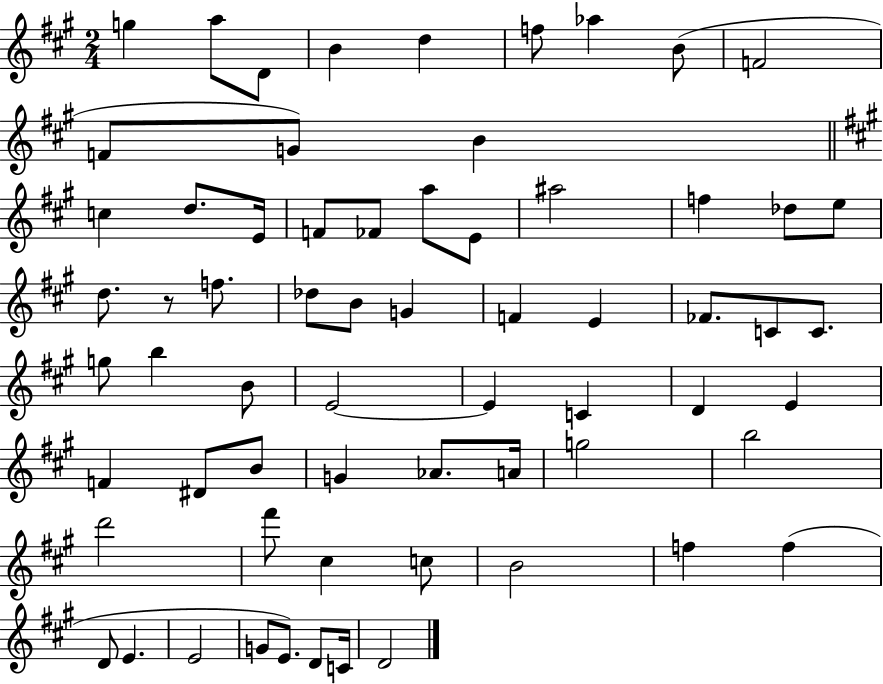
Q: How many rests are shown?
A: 1